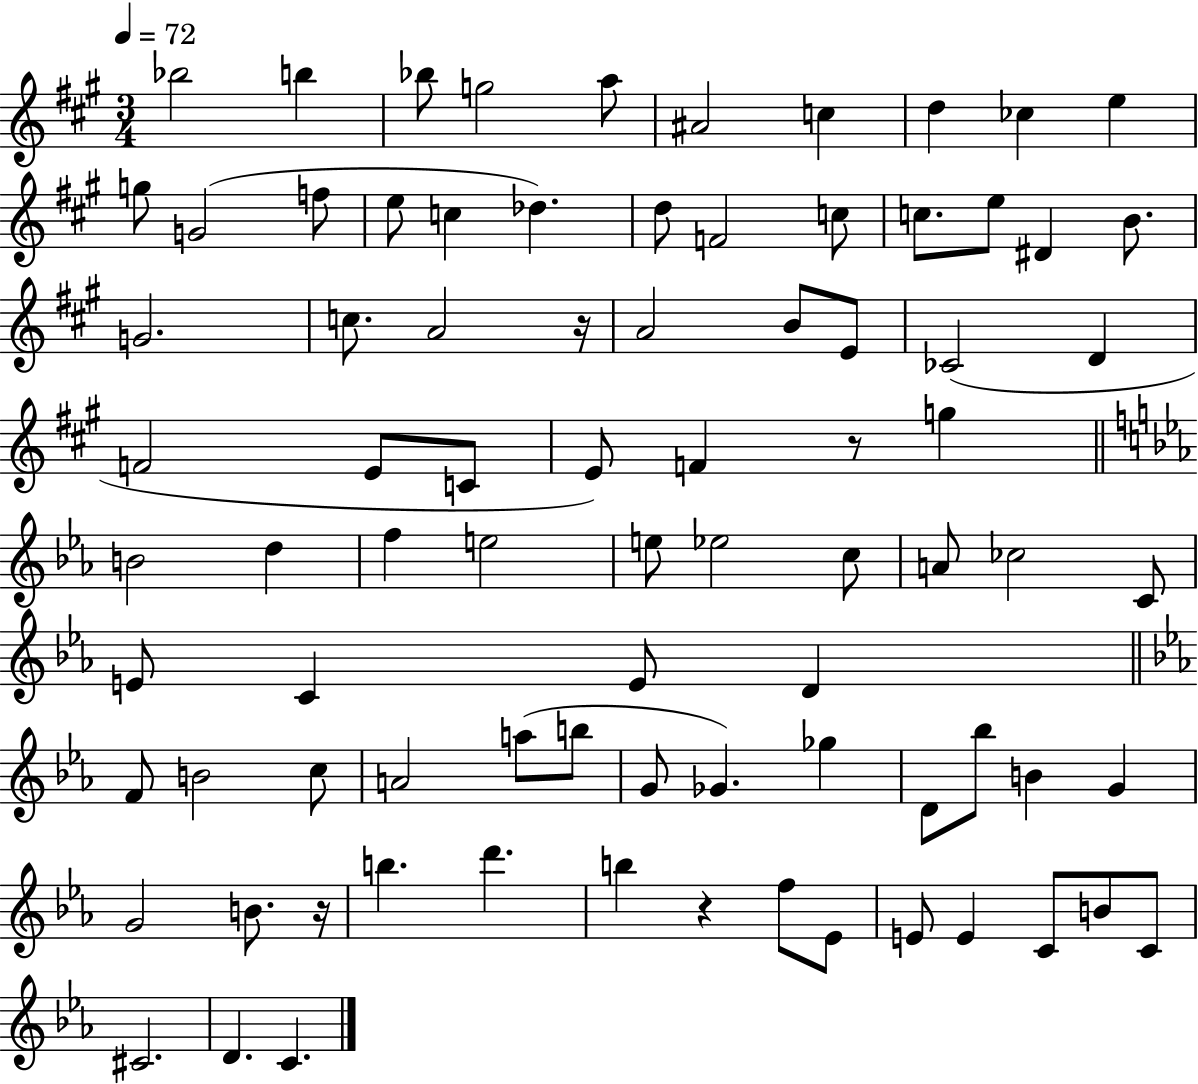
{
  \clef treble
  \numericTimeSignature
  \time 3/4
  \key a \major
  \tempo 4 = 72
  bes''2 b''4 | bes''8 g''2 a''8 | ais'2 c''4 | d''4 ces''4 e''4 | \break g''8 g'2( f''8 | e''8 c''4 des''4.) | d''8 f'2 c''8 | c''8. e''8 dis'4 b'8. | \break g'2. | c''8. a'2 r16 | a'2 b'8 e'8 | ces'2( d'4 | \break f'2 e'8 c'8 | e'8) f'4 r8 g''4 | \bar "||" \break \key ees \major b'2 d''4 | f''4 e''2 | e''8 ees''2 c''8 | a'8 ces''2 c'8 | \break e'8 c'4 e'8 d'4 | \bar "||" \break \key c \minor f'8 b'2 c''8 | a'2 a''8( b''8 | g'8 ges'4.) ges''4 | d'8 bes''8 b'4 g'4 | \break g'2 b'8. r16 | b''4. d'''4. | b''4 r4 f''8 ees'8 | e'8 e'4 c'8 b'8 c'8 | \break cis'2. | d'4. c'4. | \bar "|."
}